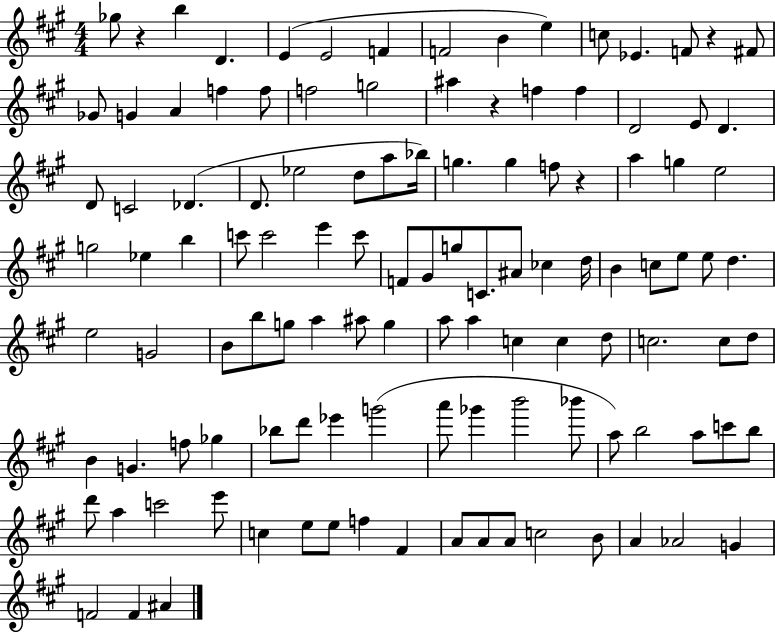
Gb5/e R/q B5/q D4/q. E4/q E4/h F4/q F4/h B4/q E5/q C5/e Eb4/q. F4/e R/q F#4/e Gb4/e G4/q A4/q F5/q F5/e F5/h G5/h A#5/q R/q F5/q F5/q D4/h E4/e D4/q. D4/e C4/h Db4/q. D4/e. Eb5/h D5/e A5/e Bb5/s G5/q. G5/q F5/e R/q A5/q G5/q E5/h G5/h Eb5/q B5/q C6/e C6/h E6/q C6/e F4/e G#4/e G5/e C4/e. A#4/e Cb5/q D5/s B4/q C5/e E5/e E5/e D5/q. E5/h G4/h B4/e B5/e G5/e A5/q A#5/e G5/q A5/e A5/q C5/q C5/q D5/e C5/h. C5/e D5/e B4/q G4/q. F5/e Gb5/q Bb5/e D6/e Eb6/q G6/h A6/e Gb6/q B6/h Bb6/e A5/e B5/h A5/e C6/e B5/e D6/e A5/q C6/h E6/e C5/q E5/e E5/e F5/q F#4/q A4/e A4/e A4/e C5/h B4/e A4/q Ab4/h G4/q F4/h F4/q A#4/q